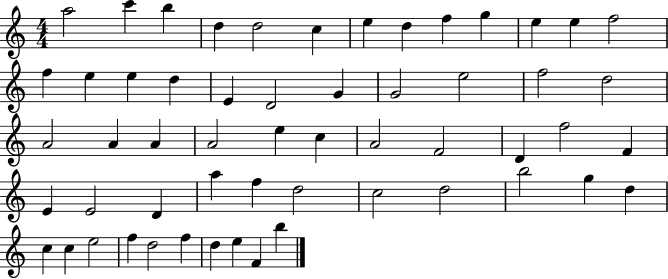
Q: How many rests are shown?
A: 0